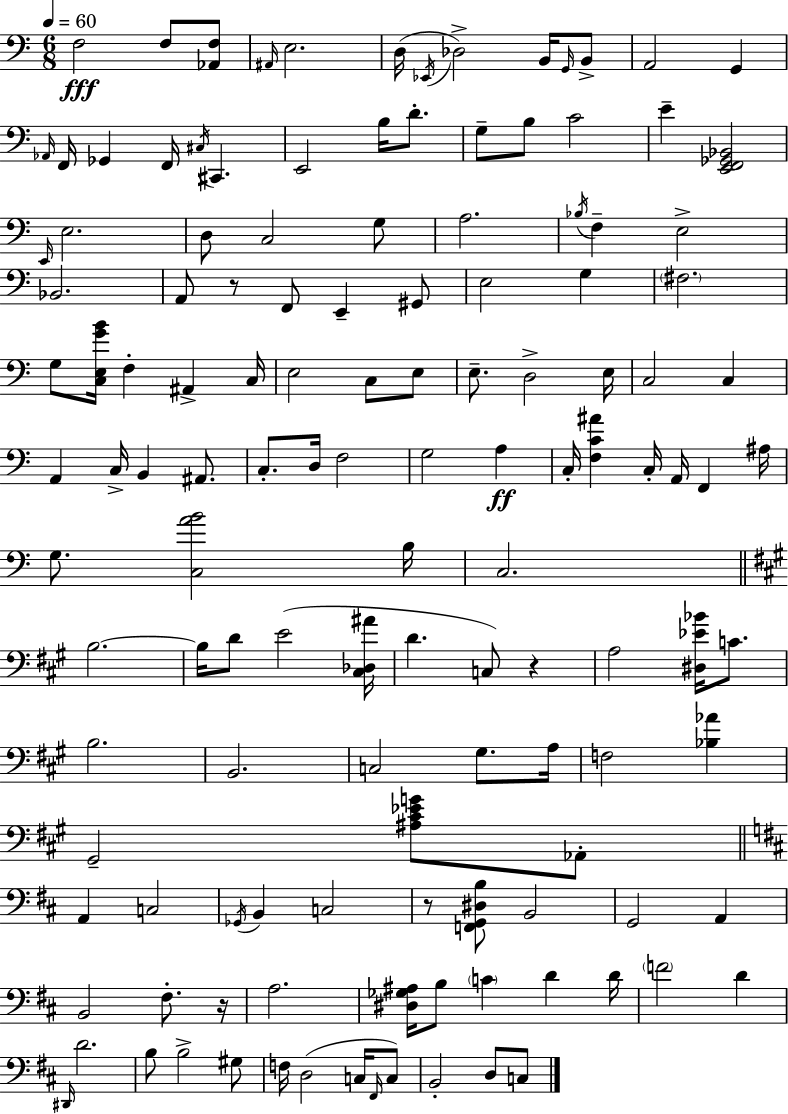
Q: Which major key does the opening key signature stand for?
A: C major